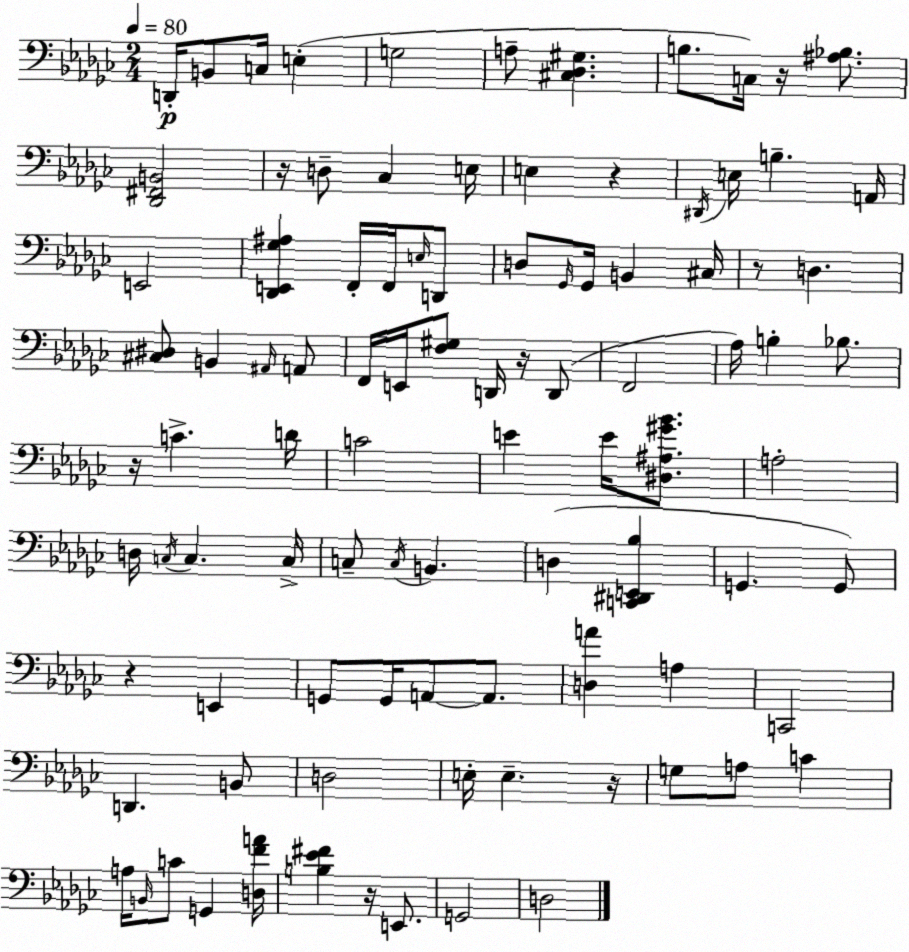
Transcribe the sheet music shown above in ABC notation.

X:1
T:
M:2/4
L:1/8
Q:1/4=80
K:Ebm clef=bass
!p!.=D,,/2 =B,, =C,/2 (.=E,2 | =G,4 | !tenuto!=A, [^C,D,^G,]3 | =B,3/2 =C,/2) z/2 [^A,_B,]3/2 |
[D,,^F,,=B,,]4 | z/2 !tenuto!=D, C,2 =E,/2 | =E,2 z2 | {/^D,,/2} =E,/2 !tenuto!=B,3 =A,,/2 |
=E,,4 | [D,,=E,,G,^A,]2 .F,,/2 F,,/2 {=E,/2} =D,, | =D, {G,,/2} G,,/2 =B,,2 ^C,/2 | z =D,3 |
[^C,^D,] =B,,2 {^A,,/2} =A,, | F,,/2 =E,,/2 [F,^G,] =D,,/2 z/2 (=D,, | F,,4 | A,/2) .=B,2 _B,3/2 |
z/2 !accent!=C3 =D/2 | =C4 | =E2 =E/2 [^D,^A,^GB]3/2 | .=A,4 |
=D,/2 {/=C,/2} =C,3 !accent!=C,/2 | !tenuto!=C, {/=C,/2} =B,,3 | (=D,2 [=C,,^D,,=E,,B,]2 | =G,,3 =G,,) |
z2 =E,,2 | =G,, =G,,/2 =A,,- =A,,3/2 | [=D,=A]2 =A,2 | =C,,4 |
=D,,3 =B,, | =D,4 | .=E,/2 !tenuto!=E,3 z/2 | =G, =A, =C2 |
=A,/2 {=B,,/2} =C =G,,2 [=D,F=A]/2 | [=B,E^F]2 z/2 =E,,3/2 | =G,,4 | =D,4 |]